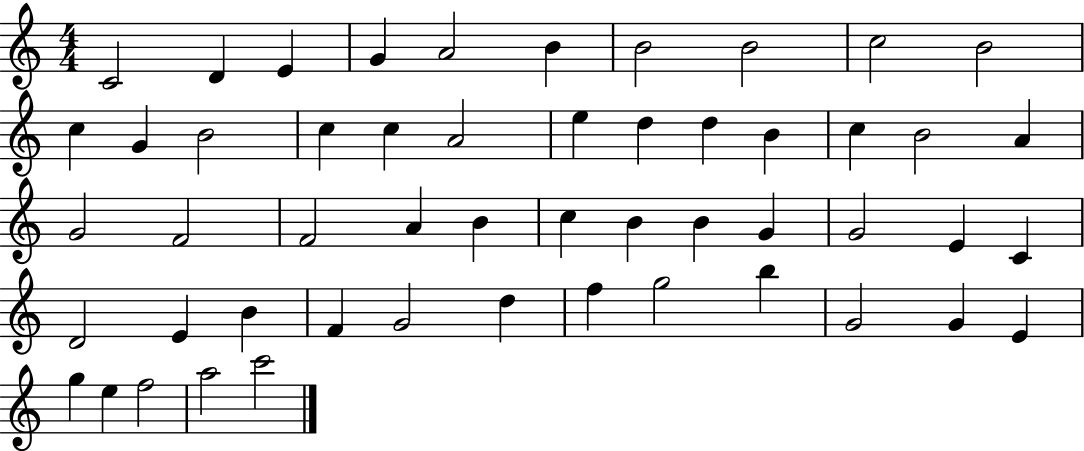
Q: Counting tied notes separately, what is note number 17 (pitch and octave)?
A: E5